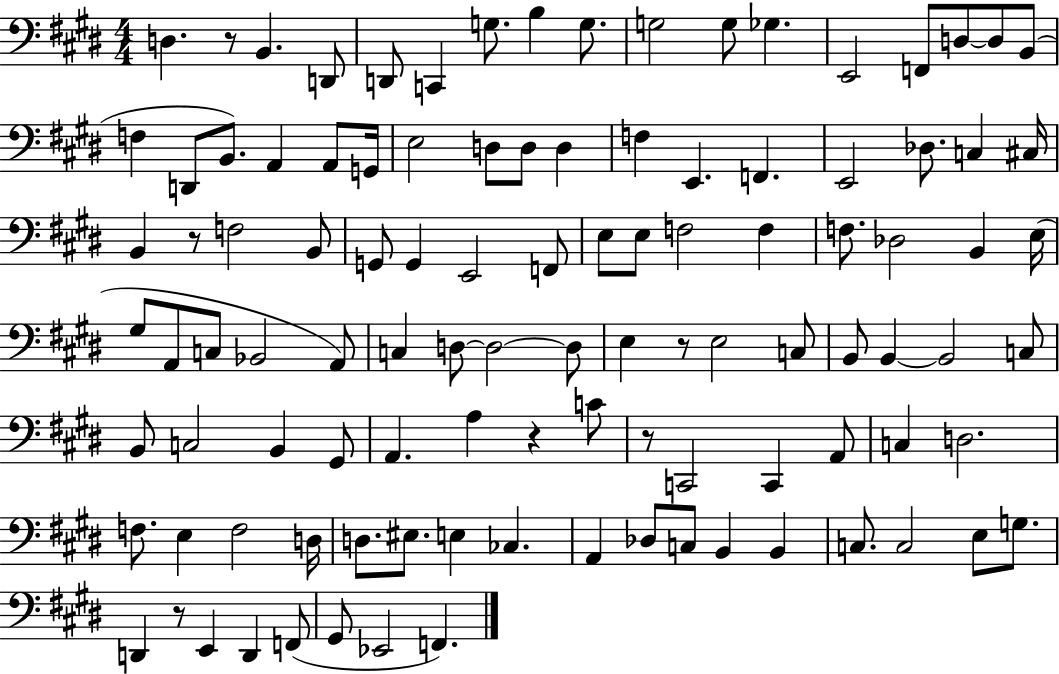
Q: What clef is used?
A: bass